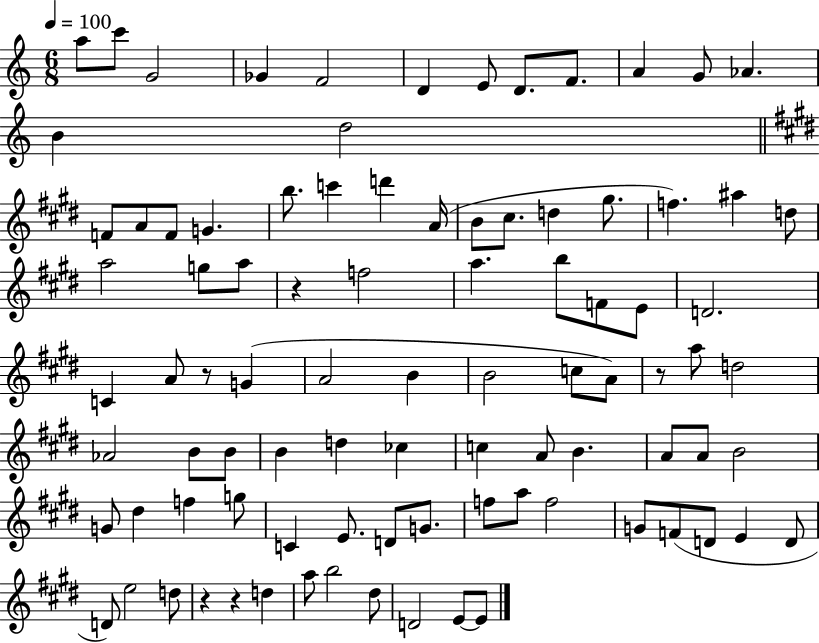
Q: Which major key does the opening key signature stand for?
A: C major